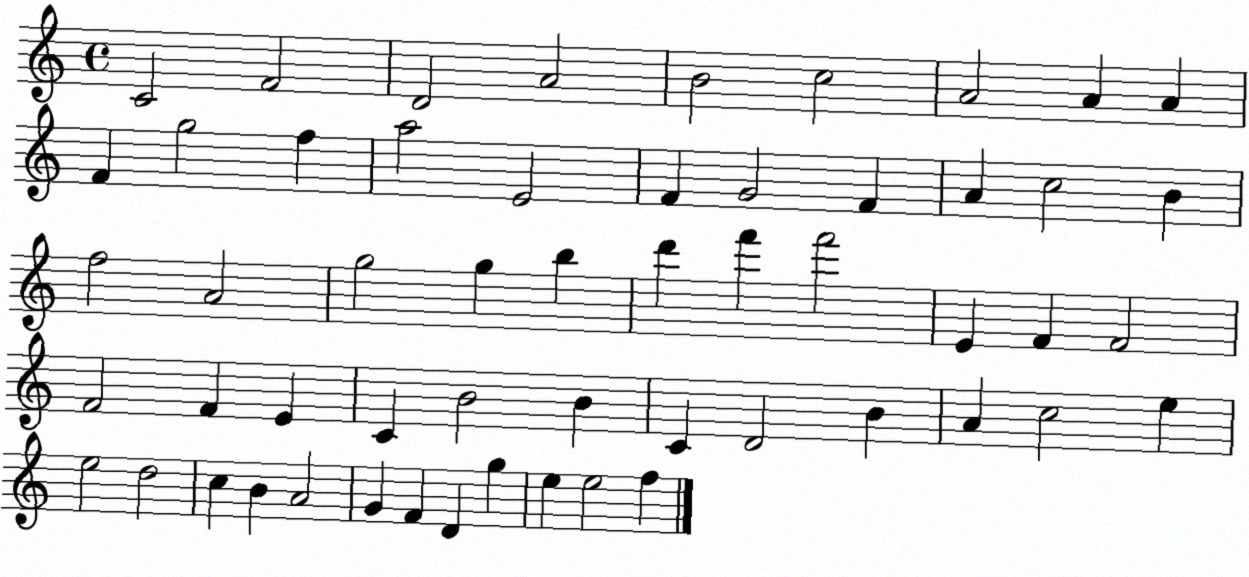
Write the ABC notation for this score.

X:1
T:
M:C
L:1/8
K:C
C4 F4 | D4 A4 | B4 c4 | A4 A2 A2 |
F2 g4 f2 | a4 E4 | F2 G4 F2 | A2 c4 B2 |
f4 A4 | g4 g2 b2 | d'2 f'2 f'4 | E2 F2 F4 |
F4 F2 E2 | C2 B4 B2 | C2 D4 B2 | A2 c4 e2 |
e4 d4 | c2 B2 A4 | G2 F2 D2 g2 | e2 e4 f2 |]